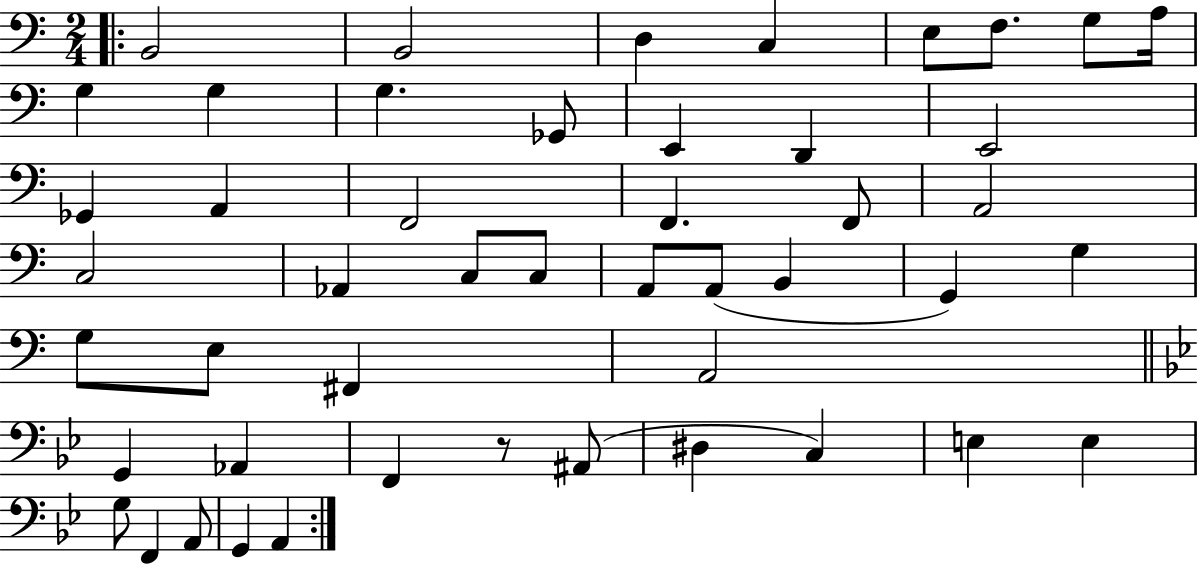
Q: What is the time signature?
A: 2/4